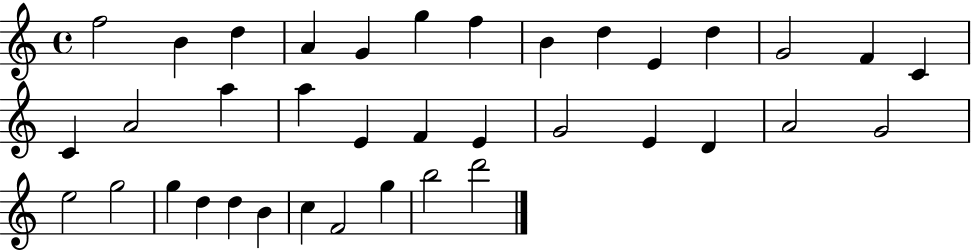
X:1
T:
M:C
L:1/8
K:C
f4 B2 d2 | A2 G2 g2 f2 | B2 d2 E2 d2 | G4 F2 C2 |
C2 A4 a2 | a2 E2 F2 E2 | G4 E2 D2 | A4 G4 |
e4 g4 | g2 d2 d2 B2 | c2 F4 g2 | b4 d'4 |]